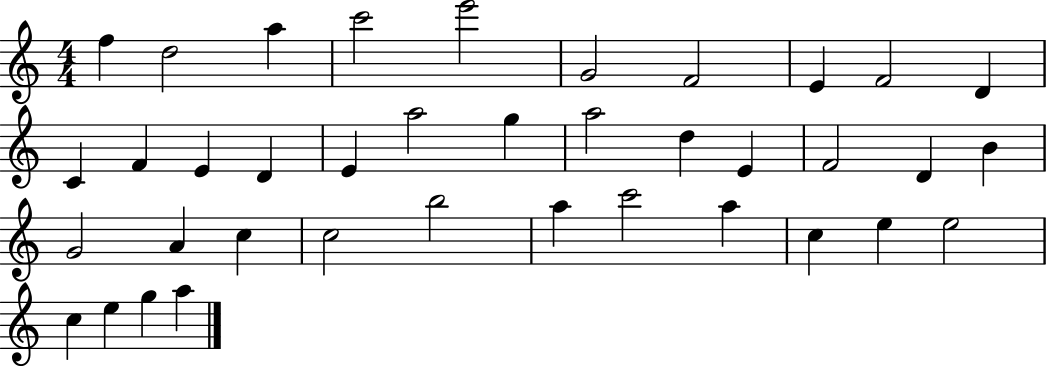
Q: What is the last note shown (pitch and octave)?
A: A5